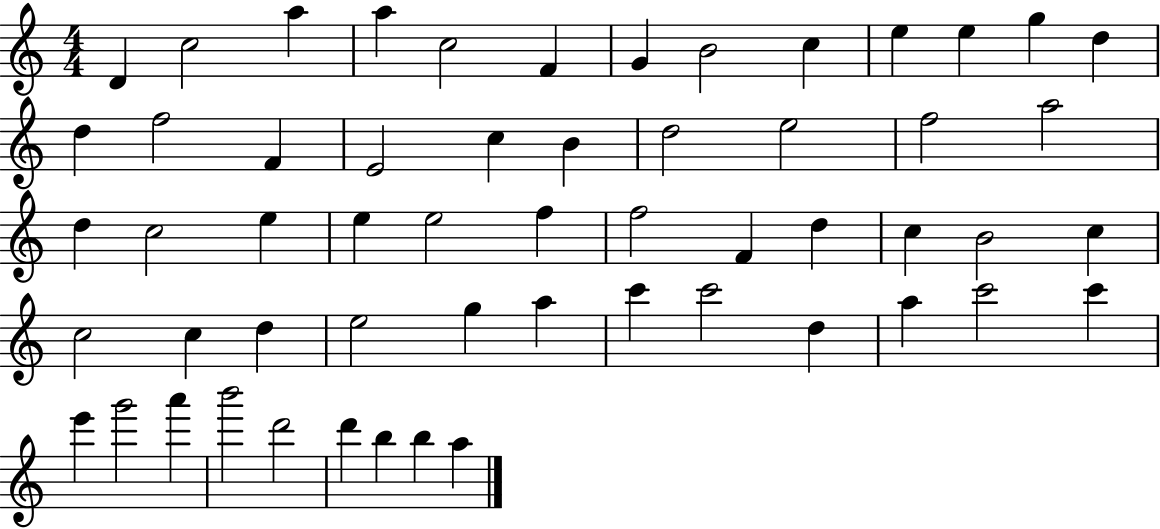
D4/q C5/h A5/q A5/q C5/h F4/q G4/q B4/h C5/q E5/q E5/q G5/q D5/q D5/q F5/h F4/q E4/h C5/q B4/q D5/h E5/h F5/h A5/h D5/q C5/h E5/q E5/q E5/h F5/q F5/h F4/q D5/q C5/q B4/h C5/q C5/h C5/q D5/q E5/h G5/q A5/q C6/q C6/h D5/q A5/q C6/h C6/q E6/q G6/h A6/q B6/h D6/h D6/q B5/q B5/q A5/q